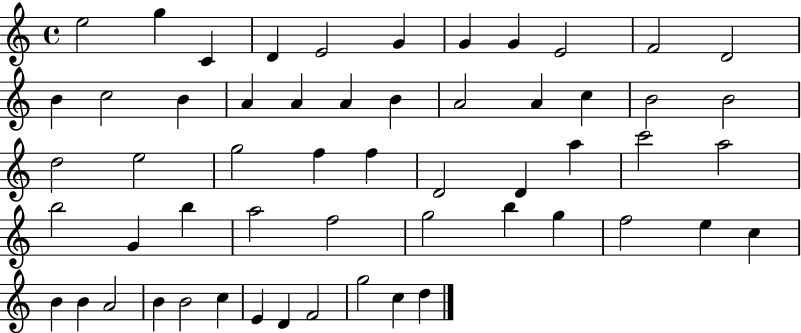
E5/h G5/q C4/q D4/q E4/h G4/q G4/q G4/q E4/h F4/h D4/h B4/q C5/h B4/q A4/q A4/q A4/q B4/q A4/h A4/q C5/q B4/h B4/h D5/h E5/h G5/h F5/q F5/q D4/h D4/q A5/q C6/h A5/h B5/h G4/q B5/q A5/h F5/h G5/h B5/q G5/q F5/h E5/q C5/q B4/q B4/q A4/h B4/q B4/h C5/q E4/q D4/q F4/h G5/h C5/q D5/q